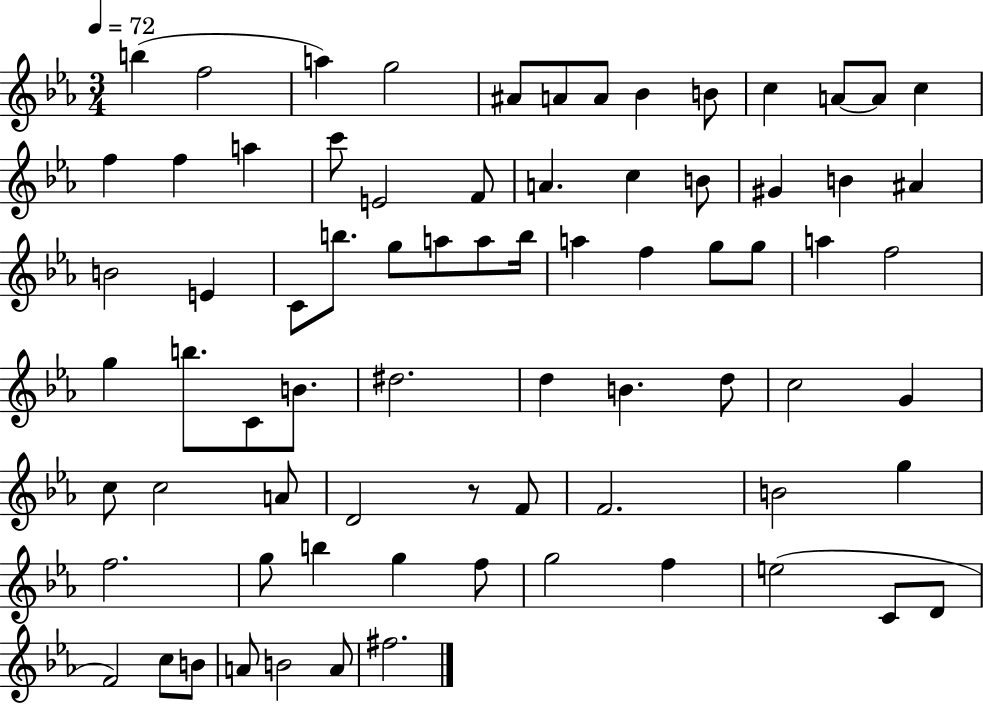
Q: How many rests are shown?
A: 1